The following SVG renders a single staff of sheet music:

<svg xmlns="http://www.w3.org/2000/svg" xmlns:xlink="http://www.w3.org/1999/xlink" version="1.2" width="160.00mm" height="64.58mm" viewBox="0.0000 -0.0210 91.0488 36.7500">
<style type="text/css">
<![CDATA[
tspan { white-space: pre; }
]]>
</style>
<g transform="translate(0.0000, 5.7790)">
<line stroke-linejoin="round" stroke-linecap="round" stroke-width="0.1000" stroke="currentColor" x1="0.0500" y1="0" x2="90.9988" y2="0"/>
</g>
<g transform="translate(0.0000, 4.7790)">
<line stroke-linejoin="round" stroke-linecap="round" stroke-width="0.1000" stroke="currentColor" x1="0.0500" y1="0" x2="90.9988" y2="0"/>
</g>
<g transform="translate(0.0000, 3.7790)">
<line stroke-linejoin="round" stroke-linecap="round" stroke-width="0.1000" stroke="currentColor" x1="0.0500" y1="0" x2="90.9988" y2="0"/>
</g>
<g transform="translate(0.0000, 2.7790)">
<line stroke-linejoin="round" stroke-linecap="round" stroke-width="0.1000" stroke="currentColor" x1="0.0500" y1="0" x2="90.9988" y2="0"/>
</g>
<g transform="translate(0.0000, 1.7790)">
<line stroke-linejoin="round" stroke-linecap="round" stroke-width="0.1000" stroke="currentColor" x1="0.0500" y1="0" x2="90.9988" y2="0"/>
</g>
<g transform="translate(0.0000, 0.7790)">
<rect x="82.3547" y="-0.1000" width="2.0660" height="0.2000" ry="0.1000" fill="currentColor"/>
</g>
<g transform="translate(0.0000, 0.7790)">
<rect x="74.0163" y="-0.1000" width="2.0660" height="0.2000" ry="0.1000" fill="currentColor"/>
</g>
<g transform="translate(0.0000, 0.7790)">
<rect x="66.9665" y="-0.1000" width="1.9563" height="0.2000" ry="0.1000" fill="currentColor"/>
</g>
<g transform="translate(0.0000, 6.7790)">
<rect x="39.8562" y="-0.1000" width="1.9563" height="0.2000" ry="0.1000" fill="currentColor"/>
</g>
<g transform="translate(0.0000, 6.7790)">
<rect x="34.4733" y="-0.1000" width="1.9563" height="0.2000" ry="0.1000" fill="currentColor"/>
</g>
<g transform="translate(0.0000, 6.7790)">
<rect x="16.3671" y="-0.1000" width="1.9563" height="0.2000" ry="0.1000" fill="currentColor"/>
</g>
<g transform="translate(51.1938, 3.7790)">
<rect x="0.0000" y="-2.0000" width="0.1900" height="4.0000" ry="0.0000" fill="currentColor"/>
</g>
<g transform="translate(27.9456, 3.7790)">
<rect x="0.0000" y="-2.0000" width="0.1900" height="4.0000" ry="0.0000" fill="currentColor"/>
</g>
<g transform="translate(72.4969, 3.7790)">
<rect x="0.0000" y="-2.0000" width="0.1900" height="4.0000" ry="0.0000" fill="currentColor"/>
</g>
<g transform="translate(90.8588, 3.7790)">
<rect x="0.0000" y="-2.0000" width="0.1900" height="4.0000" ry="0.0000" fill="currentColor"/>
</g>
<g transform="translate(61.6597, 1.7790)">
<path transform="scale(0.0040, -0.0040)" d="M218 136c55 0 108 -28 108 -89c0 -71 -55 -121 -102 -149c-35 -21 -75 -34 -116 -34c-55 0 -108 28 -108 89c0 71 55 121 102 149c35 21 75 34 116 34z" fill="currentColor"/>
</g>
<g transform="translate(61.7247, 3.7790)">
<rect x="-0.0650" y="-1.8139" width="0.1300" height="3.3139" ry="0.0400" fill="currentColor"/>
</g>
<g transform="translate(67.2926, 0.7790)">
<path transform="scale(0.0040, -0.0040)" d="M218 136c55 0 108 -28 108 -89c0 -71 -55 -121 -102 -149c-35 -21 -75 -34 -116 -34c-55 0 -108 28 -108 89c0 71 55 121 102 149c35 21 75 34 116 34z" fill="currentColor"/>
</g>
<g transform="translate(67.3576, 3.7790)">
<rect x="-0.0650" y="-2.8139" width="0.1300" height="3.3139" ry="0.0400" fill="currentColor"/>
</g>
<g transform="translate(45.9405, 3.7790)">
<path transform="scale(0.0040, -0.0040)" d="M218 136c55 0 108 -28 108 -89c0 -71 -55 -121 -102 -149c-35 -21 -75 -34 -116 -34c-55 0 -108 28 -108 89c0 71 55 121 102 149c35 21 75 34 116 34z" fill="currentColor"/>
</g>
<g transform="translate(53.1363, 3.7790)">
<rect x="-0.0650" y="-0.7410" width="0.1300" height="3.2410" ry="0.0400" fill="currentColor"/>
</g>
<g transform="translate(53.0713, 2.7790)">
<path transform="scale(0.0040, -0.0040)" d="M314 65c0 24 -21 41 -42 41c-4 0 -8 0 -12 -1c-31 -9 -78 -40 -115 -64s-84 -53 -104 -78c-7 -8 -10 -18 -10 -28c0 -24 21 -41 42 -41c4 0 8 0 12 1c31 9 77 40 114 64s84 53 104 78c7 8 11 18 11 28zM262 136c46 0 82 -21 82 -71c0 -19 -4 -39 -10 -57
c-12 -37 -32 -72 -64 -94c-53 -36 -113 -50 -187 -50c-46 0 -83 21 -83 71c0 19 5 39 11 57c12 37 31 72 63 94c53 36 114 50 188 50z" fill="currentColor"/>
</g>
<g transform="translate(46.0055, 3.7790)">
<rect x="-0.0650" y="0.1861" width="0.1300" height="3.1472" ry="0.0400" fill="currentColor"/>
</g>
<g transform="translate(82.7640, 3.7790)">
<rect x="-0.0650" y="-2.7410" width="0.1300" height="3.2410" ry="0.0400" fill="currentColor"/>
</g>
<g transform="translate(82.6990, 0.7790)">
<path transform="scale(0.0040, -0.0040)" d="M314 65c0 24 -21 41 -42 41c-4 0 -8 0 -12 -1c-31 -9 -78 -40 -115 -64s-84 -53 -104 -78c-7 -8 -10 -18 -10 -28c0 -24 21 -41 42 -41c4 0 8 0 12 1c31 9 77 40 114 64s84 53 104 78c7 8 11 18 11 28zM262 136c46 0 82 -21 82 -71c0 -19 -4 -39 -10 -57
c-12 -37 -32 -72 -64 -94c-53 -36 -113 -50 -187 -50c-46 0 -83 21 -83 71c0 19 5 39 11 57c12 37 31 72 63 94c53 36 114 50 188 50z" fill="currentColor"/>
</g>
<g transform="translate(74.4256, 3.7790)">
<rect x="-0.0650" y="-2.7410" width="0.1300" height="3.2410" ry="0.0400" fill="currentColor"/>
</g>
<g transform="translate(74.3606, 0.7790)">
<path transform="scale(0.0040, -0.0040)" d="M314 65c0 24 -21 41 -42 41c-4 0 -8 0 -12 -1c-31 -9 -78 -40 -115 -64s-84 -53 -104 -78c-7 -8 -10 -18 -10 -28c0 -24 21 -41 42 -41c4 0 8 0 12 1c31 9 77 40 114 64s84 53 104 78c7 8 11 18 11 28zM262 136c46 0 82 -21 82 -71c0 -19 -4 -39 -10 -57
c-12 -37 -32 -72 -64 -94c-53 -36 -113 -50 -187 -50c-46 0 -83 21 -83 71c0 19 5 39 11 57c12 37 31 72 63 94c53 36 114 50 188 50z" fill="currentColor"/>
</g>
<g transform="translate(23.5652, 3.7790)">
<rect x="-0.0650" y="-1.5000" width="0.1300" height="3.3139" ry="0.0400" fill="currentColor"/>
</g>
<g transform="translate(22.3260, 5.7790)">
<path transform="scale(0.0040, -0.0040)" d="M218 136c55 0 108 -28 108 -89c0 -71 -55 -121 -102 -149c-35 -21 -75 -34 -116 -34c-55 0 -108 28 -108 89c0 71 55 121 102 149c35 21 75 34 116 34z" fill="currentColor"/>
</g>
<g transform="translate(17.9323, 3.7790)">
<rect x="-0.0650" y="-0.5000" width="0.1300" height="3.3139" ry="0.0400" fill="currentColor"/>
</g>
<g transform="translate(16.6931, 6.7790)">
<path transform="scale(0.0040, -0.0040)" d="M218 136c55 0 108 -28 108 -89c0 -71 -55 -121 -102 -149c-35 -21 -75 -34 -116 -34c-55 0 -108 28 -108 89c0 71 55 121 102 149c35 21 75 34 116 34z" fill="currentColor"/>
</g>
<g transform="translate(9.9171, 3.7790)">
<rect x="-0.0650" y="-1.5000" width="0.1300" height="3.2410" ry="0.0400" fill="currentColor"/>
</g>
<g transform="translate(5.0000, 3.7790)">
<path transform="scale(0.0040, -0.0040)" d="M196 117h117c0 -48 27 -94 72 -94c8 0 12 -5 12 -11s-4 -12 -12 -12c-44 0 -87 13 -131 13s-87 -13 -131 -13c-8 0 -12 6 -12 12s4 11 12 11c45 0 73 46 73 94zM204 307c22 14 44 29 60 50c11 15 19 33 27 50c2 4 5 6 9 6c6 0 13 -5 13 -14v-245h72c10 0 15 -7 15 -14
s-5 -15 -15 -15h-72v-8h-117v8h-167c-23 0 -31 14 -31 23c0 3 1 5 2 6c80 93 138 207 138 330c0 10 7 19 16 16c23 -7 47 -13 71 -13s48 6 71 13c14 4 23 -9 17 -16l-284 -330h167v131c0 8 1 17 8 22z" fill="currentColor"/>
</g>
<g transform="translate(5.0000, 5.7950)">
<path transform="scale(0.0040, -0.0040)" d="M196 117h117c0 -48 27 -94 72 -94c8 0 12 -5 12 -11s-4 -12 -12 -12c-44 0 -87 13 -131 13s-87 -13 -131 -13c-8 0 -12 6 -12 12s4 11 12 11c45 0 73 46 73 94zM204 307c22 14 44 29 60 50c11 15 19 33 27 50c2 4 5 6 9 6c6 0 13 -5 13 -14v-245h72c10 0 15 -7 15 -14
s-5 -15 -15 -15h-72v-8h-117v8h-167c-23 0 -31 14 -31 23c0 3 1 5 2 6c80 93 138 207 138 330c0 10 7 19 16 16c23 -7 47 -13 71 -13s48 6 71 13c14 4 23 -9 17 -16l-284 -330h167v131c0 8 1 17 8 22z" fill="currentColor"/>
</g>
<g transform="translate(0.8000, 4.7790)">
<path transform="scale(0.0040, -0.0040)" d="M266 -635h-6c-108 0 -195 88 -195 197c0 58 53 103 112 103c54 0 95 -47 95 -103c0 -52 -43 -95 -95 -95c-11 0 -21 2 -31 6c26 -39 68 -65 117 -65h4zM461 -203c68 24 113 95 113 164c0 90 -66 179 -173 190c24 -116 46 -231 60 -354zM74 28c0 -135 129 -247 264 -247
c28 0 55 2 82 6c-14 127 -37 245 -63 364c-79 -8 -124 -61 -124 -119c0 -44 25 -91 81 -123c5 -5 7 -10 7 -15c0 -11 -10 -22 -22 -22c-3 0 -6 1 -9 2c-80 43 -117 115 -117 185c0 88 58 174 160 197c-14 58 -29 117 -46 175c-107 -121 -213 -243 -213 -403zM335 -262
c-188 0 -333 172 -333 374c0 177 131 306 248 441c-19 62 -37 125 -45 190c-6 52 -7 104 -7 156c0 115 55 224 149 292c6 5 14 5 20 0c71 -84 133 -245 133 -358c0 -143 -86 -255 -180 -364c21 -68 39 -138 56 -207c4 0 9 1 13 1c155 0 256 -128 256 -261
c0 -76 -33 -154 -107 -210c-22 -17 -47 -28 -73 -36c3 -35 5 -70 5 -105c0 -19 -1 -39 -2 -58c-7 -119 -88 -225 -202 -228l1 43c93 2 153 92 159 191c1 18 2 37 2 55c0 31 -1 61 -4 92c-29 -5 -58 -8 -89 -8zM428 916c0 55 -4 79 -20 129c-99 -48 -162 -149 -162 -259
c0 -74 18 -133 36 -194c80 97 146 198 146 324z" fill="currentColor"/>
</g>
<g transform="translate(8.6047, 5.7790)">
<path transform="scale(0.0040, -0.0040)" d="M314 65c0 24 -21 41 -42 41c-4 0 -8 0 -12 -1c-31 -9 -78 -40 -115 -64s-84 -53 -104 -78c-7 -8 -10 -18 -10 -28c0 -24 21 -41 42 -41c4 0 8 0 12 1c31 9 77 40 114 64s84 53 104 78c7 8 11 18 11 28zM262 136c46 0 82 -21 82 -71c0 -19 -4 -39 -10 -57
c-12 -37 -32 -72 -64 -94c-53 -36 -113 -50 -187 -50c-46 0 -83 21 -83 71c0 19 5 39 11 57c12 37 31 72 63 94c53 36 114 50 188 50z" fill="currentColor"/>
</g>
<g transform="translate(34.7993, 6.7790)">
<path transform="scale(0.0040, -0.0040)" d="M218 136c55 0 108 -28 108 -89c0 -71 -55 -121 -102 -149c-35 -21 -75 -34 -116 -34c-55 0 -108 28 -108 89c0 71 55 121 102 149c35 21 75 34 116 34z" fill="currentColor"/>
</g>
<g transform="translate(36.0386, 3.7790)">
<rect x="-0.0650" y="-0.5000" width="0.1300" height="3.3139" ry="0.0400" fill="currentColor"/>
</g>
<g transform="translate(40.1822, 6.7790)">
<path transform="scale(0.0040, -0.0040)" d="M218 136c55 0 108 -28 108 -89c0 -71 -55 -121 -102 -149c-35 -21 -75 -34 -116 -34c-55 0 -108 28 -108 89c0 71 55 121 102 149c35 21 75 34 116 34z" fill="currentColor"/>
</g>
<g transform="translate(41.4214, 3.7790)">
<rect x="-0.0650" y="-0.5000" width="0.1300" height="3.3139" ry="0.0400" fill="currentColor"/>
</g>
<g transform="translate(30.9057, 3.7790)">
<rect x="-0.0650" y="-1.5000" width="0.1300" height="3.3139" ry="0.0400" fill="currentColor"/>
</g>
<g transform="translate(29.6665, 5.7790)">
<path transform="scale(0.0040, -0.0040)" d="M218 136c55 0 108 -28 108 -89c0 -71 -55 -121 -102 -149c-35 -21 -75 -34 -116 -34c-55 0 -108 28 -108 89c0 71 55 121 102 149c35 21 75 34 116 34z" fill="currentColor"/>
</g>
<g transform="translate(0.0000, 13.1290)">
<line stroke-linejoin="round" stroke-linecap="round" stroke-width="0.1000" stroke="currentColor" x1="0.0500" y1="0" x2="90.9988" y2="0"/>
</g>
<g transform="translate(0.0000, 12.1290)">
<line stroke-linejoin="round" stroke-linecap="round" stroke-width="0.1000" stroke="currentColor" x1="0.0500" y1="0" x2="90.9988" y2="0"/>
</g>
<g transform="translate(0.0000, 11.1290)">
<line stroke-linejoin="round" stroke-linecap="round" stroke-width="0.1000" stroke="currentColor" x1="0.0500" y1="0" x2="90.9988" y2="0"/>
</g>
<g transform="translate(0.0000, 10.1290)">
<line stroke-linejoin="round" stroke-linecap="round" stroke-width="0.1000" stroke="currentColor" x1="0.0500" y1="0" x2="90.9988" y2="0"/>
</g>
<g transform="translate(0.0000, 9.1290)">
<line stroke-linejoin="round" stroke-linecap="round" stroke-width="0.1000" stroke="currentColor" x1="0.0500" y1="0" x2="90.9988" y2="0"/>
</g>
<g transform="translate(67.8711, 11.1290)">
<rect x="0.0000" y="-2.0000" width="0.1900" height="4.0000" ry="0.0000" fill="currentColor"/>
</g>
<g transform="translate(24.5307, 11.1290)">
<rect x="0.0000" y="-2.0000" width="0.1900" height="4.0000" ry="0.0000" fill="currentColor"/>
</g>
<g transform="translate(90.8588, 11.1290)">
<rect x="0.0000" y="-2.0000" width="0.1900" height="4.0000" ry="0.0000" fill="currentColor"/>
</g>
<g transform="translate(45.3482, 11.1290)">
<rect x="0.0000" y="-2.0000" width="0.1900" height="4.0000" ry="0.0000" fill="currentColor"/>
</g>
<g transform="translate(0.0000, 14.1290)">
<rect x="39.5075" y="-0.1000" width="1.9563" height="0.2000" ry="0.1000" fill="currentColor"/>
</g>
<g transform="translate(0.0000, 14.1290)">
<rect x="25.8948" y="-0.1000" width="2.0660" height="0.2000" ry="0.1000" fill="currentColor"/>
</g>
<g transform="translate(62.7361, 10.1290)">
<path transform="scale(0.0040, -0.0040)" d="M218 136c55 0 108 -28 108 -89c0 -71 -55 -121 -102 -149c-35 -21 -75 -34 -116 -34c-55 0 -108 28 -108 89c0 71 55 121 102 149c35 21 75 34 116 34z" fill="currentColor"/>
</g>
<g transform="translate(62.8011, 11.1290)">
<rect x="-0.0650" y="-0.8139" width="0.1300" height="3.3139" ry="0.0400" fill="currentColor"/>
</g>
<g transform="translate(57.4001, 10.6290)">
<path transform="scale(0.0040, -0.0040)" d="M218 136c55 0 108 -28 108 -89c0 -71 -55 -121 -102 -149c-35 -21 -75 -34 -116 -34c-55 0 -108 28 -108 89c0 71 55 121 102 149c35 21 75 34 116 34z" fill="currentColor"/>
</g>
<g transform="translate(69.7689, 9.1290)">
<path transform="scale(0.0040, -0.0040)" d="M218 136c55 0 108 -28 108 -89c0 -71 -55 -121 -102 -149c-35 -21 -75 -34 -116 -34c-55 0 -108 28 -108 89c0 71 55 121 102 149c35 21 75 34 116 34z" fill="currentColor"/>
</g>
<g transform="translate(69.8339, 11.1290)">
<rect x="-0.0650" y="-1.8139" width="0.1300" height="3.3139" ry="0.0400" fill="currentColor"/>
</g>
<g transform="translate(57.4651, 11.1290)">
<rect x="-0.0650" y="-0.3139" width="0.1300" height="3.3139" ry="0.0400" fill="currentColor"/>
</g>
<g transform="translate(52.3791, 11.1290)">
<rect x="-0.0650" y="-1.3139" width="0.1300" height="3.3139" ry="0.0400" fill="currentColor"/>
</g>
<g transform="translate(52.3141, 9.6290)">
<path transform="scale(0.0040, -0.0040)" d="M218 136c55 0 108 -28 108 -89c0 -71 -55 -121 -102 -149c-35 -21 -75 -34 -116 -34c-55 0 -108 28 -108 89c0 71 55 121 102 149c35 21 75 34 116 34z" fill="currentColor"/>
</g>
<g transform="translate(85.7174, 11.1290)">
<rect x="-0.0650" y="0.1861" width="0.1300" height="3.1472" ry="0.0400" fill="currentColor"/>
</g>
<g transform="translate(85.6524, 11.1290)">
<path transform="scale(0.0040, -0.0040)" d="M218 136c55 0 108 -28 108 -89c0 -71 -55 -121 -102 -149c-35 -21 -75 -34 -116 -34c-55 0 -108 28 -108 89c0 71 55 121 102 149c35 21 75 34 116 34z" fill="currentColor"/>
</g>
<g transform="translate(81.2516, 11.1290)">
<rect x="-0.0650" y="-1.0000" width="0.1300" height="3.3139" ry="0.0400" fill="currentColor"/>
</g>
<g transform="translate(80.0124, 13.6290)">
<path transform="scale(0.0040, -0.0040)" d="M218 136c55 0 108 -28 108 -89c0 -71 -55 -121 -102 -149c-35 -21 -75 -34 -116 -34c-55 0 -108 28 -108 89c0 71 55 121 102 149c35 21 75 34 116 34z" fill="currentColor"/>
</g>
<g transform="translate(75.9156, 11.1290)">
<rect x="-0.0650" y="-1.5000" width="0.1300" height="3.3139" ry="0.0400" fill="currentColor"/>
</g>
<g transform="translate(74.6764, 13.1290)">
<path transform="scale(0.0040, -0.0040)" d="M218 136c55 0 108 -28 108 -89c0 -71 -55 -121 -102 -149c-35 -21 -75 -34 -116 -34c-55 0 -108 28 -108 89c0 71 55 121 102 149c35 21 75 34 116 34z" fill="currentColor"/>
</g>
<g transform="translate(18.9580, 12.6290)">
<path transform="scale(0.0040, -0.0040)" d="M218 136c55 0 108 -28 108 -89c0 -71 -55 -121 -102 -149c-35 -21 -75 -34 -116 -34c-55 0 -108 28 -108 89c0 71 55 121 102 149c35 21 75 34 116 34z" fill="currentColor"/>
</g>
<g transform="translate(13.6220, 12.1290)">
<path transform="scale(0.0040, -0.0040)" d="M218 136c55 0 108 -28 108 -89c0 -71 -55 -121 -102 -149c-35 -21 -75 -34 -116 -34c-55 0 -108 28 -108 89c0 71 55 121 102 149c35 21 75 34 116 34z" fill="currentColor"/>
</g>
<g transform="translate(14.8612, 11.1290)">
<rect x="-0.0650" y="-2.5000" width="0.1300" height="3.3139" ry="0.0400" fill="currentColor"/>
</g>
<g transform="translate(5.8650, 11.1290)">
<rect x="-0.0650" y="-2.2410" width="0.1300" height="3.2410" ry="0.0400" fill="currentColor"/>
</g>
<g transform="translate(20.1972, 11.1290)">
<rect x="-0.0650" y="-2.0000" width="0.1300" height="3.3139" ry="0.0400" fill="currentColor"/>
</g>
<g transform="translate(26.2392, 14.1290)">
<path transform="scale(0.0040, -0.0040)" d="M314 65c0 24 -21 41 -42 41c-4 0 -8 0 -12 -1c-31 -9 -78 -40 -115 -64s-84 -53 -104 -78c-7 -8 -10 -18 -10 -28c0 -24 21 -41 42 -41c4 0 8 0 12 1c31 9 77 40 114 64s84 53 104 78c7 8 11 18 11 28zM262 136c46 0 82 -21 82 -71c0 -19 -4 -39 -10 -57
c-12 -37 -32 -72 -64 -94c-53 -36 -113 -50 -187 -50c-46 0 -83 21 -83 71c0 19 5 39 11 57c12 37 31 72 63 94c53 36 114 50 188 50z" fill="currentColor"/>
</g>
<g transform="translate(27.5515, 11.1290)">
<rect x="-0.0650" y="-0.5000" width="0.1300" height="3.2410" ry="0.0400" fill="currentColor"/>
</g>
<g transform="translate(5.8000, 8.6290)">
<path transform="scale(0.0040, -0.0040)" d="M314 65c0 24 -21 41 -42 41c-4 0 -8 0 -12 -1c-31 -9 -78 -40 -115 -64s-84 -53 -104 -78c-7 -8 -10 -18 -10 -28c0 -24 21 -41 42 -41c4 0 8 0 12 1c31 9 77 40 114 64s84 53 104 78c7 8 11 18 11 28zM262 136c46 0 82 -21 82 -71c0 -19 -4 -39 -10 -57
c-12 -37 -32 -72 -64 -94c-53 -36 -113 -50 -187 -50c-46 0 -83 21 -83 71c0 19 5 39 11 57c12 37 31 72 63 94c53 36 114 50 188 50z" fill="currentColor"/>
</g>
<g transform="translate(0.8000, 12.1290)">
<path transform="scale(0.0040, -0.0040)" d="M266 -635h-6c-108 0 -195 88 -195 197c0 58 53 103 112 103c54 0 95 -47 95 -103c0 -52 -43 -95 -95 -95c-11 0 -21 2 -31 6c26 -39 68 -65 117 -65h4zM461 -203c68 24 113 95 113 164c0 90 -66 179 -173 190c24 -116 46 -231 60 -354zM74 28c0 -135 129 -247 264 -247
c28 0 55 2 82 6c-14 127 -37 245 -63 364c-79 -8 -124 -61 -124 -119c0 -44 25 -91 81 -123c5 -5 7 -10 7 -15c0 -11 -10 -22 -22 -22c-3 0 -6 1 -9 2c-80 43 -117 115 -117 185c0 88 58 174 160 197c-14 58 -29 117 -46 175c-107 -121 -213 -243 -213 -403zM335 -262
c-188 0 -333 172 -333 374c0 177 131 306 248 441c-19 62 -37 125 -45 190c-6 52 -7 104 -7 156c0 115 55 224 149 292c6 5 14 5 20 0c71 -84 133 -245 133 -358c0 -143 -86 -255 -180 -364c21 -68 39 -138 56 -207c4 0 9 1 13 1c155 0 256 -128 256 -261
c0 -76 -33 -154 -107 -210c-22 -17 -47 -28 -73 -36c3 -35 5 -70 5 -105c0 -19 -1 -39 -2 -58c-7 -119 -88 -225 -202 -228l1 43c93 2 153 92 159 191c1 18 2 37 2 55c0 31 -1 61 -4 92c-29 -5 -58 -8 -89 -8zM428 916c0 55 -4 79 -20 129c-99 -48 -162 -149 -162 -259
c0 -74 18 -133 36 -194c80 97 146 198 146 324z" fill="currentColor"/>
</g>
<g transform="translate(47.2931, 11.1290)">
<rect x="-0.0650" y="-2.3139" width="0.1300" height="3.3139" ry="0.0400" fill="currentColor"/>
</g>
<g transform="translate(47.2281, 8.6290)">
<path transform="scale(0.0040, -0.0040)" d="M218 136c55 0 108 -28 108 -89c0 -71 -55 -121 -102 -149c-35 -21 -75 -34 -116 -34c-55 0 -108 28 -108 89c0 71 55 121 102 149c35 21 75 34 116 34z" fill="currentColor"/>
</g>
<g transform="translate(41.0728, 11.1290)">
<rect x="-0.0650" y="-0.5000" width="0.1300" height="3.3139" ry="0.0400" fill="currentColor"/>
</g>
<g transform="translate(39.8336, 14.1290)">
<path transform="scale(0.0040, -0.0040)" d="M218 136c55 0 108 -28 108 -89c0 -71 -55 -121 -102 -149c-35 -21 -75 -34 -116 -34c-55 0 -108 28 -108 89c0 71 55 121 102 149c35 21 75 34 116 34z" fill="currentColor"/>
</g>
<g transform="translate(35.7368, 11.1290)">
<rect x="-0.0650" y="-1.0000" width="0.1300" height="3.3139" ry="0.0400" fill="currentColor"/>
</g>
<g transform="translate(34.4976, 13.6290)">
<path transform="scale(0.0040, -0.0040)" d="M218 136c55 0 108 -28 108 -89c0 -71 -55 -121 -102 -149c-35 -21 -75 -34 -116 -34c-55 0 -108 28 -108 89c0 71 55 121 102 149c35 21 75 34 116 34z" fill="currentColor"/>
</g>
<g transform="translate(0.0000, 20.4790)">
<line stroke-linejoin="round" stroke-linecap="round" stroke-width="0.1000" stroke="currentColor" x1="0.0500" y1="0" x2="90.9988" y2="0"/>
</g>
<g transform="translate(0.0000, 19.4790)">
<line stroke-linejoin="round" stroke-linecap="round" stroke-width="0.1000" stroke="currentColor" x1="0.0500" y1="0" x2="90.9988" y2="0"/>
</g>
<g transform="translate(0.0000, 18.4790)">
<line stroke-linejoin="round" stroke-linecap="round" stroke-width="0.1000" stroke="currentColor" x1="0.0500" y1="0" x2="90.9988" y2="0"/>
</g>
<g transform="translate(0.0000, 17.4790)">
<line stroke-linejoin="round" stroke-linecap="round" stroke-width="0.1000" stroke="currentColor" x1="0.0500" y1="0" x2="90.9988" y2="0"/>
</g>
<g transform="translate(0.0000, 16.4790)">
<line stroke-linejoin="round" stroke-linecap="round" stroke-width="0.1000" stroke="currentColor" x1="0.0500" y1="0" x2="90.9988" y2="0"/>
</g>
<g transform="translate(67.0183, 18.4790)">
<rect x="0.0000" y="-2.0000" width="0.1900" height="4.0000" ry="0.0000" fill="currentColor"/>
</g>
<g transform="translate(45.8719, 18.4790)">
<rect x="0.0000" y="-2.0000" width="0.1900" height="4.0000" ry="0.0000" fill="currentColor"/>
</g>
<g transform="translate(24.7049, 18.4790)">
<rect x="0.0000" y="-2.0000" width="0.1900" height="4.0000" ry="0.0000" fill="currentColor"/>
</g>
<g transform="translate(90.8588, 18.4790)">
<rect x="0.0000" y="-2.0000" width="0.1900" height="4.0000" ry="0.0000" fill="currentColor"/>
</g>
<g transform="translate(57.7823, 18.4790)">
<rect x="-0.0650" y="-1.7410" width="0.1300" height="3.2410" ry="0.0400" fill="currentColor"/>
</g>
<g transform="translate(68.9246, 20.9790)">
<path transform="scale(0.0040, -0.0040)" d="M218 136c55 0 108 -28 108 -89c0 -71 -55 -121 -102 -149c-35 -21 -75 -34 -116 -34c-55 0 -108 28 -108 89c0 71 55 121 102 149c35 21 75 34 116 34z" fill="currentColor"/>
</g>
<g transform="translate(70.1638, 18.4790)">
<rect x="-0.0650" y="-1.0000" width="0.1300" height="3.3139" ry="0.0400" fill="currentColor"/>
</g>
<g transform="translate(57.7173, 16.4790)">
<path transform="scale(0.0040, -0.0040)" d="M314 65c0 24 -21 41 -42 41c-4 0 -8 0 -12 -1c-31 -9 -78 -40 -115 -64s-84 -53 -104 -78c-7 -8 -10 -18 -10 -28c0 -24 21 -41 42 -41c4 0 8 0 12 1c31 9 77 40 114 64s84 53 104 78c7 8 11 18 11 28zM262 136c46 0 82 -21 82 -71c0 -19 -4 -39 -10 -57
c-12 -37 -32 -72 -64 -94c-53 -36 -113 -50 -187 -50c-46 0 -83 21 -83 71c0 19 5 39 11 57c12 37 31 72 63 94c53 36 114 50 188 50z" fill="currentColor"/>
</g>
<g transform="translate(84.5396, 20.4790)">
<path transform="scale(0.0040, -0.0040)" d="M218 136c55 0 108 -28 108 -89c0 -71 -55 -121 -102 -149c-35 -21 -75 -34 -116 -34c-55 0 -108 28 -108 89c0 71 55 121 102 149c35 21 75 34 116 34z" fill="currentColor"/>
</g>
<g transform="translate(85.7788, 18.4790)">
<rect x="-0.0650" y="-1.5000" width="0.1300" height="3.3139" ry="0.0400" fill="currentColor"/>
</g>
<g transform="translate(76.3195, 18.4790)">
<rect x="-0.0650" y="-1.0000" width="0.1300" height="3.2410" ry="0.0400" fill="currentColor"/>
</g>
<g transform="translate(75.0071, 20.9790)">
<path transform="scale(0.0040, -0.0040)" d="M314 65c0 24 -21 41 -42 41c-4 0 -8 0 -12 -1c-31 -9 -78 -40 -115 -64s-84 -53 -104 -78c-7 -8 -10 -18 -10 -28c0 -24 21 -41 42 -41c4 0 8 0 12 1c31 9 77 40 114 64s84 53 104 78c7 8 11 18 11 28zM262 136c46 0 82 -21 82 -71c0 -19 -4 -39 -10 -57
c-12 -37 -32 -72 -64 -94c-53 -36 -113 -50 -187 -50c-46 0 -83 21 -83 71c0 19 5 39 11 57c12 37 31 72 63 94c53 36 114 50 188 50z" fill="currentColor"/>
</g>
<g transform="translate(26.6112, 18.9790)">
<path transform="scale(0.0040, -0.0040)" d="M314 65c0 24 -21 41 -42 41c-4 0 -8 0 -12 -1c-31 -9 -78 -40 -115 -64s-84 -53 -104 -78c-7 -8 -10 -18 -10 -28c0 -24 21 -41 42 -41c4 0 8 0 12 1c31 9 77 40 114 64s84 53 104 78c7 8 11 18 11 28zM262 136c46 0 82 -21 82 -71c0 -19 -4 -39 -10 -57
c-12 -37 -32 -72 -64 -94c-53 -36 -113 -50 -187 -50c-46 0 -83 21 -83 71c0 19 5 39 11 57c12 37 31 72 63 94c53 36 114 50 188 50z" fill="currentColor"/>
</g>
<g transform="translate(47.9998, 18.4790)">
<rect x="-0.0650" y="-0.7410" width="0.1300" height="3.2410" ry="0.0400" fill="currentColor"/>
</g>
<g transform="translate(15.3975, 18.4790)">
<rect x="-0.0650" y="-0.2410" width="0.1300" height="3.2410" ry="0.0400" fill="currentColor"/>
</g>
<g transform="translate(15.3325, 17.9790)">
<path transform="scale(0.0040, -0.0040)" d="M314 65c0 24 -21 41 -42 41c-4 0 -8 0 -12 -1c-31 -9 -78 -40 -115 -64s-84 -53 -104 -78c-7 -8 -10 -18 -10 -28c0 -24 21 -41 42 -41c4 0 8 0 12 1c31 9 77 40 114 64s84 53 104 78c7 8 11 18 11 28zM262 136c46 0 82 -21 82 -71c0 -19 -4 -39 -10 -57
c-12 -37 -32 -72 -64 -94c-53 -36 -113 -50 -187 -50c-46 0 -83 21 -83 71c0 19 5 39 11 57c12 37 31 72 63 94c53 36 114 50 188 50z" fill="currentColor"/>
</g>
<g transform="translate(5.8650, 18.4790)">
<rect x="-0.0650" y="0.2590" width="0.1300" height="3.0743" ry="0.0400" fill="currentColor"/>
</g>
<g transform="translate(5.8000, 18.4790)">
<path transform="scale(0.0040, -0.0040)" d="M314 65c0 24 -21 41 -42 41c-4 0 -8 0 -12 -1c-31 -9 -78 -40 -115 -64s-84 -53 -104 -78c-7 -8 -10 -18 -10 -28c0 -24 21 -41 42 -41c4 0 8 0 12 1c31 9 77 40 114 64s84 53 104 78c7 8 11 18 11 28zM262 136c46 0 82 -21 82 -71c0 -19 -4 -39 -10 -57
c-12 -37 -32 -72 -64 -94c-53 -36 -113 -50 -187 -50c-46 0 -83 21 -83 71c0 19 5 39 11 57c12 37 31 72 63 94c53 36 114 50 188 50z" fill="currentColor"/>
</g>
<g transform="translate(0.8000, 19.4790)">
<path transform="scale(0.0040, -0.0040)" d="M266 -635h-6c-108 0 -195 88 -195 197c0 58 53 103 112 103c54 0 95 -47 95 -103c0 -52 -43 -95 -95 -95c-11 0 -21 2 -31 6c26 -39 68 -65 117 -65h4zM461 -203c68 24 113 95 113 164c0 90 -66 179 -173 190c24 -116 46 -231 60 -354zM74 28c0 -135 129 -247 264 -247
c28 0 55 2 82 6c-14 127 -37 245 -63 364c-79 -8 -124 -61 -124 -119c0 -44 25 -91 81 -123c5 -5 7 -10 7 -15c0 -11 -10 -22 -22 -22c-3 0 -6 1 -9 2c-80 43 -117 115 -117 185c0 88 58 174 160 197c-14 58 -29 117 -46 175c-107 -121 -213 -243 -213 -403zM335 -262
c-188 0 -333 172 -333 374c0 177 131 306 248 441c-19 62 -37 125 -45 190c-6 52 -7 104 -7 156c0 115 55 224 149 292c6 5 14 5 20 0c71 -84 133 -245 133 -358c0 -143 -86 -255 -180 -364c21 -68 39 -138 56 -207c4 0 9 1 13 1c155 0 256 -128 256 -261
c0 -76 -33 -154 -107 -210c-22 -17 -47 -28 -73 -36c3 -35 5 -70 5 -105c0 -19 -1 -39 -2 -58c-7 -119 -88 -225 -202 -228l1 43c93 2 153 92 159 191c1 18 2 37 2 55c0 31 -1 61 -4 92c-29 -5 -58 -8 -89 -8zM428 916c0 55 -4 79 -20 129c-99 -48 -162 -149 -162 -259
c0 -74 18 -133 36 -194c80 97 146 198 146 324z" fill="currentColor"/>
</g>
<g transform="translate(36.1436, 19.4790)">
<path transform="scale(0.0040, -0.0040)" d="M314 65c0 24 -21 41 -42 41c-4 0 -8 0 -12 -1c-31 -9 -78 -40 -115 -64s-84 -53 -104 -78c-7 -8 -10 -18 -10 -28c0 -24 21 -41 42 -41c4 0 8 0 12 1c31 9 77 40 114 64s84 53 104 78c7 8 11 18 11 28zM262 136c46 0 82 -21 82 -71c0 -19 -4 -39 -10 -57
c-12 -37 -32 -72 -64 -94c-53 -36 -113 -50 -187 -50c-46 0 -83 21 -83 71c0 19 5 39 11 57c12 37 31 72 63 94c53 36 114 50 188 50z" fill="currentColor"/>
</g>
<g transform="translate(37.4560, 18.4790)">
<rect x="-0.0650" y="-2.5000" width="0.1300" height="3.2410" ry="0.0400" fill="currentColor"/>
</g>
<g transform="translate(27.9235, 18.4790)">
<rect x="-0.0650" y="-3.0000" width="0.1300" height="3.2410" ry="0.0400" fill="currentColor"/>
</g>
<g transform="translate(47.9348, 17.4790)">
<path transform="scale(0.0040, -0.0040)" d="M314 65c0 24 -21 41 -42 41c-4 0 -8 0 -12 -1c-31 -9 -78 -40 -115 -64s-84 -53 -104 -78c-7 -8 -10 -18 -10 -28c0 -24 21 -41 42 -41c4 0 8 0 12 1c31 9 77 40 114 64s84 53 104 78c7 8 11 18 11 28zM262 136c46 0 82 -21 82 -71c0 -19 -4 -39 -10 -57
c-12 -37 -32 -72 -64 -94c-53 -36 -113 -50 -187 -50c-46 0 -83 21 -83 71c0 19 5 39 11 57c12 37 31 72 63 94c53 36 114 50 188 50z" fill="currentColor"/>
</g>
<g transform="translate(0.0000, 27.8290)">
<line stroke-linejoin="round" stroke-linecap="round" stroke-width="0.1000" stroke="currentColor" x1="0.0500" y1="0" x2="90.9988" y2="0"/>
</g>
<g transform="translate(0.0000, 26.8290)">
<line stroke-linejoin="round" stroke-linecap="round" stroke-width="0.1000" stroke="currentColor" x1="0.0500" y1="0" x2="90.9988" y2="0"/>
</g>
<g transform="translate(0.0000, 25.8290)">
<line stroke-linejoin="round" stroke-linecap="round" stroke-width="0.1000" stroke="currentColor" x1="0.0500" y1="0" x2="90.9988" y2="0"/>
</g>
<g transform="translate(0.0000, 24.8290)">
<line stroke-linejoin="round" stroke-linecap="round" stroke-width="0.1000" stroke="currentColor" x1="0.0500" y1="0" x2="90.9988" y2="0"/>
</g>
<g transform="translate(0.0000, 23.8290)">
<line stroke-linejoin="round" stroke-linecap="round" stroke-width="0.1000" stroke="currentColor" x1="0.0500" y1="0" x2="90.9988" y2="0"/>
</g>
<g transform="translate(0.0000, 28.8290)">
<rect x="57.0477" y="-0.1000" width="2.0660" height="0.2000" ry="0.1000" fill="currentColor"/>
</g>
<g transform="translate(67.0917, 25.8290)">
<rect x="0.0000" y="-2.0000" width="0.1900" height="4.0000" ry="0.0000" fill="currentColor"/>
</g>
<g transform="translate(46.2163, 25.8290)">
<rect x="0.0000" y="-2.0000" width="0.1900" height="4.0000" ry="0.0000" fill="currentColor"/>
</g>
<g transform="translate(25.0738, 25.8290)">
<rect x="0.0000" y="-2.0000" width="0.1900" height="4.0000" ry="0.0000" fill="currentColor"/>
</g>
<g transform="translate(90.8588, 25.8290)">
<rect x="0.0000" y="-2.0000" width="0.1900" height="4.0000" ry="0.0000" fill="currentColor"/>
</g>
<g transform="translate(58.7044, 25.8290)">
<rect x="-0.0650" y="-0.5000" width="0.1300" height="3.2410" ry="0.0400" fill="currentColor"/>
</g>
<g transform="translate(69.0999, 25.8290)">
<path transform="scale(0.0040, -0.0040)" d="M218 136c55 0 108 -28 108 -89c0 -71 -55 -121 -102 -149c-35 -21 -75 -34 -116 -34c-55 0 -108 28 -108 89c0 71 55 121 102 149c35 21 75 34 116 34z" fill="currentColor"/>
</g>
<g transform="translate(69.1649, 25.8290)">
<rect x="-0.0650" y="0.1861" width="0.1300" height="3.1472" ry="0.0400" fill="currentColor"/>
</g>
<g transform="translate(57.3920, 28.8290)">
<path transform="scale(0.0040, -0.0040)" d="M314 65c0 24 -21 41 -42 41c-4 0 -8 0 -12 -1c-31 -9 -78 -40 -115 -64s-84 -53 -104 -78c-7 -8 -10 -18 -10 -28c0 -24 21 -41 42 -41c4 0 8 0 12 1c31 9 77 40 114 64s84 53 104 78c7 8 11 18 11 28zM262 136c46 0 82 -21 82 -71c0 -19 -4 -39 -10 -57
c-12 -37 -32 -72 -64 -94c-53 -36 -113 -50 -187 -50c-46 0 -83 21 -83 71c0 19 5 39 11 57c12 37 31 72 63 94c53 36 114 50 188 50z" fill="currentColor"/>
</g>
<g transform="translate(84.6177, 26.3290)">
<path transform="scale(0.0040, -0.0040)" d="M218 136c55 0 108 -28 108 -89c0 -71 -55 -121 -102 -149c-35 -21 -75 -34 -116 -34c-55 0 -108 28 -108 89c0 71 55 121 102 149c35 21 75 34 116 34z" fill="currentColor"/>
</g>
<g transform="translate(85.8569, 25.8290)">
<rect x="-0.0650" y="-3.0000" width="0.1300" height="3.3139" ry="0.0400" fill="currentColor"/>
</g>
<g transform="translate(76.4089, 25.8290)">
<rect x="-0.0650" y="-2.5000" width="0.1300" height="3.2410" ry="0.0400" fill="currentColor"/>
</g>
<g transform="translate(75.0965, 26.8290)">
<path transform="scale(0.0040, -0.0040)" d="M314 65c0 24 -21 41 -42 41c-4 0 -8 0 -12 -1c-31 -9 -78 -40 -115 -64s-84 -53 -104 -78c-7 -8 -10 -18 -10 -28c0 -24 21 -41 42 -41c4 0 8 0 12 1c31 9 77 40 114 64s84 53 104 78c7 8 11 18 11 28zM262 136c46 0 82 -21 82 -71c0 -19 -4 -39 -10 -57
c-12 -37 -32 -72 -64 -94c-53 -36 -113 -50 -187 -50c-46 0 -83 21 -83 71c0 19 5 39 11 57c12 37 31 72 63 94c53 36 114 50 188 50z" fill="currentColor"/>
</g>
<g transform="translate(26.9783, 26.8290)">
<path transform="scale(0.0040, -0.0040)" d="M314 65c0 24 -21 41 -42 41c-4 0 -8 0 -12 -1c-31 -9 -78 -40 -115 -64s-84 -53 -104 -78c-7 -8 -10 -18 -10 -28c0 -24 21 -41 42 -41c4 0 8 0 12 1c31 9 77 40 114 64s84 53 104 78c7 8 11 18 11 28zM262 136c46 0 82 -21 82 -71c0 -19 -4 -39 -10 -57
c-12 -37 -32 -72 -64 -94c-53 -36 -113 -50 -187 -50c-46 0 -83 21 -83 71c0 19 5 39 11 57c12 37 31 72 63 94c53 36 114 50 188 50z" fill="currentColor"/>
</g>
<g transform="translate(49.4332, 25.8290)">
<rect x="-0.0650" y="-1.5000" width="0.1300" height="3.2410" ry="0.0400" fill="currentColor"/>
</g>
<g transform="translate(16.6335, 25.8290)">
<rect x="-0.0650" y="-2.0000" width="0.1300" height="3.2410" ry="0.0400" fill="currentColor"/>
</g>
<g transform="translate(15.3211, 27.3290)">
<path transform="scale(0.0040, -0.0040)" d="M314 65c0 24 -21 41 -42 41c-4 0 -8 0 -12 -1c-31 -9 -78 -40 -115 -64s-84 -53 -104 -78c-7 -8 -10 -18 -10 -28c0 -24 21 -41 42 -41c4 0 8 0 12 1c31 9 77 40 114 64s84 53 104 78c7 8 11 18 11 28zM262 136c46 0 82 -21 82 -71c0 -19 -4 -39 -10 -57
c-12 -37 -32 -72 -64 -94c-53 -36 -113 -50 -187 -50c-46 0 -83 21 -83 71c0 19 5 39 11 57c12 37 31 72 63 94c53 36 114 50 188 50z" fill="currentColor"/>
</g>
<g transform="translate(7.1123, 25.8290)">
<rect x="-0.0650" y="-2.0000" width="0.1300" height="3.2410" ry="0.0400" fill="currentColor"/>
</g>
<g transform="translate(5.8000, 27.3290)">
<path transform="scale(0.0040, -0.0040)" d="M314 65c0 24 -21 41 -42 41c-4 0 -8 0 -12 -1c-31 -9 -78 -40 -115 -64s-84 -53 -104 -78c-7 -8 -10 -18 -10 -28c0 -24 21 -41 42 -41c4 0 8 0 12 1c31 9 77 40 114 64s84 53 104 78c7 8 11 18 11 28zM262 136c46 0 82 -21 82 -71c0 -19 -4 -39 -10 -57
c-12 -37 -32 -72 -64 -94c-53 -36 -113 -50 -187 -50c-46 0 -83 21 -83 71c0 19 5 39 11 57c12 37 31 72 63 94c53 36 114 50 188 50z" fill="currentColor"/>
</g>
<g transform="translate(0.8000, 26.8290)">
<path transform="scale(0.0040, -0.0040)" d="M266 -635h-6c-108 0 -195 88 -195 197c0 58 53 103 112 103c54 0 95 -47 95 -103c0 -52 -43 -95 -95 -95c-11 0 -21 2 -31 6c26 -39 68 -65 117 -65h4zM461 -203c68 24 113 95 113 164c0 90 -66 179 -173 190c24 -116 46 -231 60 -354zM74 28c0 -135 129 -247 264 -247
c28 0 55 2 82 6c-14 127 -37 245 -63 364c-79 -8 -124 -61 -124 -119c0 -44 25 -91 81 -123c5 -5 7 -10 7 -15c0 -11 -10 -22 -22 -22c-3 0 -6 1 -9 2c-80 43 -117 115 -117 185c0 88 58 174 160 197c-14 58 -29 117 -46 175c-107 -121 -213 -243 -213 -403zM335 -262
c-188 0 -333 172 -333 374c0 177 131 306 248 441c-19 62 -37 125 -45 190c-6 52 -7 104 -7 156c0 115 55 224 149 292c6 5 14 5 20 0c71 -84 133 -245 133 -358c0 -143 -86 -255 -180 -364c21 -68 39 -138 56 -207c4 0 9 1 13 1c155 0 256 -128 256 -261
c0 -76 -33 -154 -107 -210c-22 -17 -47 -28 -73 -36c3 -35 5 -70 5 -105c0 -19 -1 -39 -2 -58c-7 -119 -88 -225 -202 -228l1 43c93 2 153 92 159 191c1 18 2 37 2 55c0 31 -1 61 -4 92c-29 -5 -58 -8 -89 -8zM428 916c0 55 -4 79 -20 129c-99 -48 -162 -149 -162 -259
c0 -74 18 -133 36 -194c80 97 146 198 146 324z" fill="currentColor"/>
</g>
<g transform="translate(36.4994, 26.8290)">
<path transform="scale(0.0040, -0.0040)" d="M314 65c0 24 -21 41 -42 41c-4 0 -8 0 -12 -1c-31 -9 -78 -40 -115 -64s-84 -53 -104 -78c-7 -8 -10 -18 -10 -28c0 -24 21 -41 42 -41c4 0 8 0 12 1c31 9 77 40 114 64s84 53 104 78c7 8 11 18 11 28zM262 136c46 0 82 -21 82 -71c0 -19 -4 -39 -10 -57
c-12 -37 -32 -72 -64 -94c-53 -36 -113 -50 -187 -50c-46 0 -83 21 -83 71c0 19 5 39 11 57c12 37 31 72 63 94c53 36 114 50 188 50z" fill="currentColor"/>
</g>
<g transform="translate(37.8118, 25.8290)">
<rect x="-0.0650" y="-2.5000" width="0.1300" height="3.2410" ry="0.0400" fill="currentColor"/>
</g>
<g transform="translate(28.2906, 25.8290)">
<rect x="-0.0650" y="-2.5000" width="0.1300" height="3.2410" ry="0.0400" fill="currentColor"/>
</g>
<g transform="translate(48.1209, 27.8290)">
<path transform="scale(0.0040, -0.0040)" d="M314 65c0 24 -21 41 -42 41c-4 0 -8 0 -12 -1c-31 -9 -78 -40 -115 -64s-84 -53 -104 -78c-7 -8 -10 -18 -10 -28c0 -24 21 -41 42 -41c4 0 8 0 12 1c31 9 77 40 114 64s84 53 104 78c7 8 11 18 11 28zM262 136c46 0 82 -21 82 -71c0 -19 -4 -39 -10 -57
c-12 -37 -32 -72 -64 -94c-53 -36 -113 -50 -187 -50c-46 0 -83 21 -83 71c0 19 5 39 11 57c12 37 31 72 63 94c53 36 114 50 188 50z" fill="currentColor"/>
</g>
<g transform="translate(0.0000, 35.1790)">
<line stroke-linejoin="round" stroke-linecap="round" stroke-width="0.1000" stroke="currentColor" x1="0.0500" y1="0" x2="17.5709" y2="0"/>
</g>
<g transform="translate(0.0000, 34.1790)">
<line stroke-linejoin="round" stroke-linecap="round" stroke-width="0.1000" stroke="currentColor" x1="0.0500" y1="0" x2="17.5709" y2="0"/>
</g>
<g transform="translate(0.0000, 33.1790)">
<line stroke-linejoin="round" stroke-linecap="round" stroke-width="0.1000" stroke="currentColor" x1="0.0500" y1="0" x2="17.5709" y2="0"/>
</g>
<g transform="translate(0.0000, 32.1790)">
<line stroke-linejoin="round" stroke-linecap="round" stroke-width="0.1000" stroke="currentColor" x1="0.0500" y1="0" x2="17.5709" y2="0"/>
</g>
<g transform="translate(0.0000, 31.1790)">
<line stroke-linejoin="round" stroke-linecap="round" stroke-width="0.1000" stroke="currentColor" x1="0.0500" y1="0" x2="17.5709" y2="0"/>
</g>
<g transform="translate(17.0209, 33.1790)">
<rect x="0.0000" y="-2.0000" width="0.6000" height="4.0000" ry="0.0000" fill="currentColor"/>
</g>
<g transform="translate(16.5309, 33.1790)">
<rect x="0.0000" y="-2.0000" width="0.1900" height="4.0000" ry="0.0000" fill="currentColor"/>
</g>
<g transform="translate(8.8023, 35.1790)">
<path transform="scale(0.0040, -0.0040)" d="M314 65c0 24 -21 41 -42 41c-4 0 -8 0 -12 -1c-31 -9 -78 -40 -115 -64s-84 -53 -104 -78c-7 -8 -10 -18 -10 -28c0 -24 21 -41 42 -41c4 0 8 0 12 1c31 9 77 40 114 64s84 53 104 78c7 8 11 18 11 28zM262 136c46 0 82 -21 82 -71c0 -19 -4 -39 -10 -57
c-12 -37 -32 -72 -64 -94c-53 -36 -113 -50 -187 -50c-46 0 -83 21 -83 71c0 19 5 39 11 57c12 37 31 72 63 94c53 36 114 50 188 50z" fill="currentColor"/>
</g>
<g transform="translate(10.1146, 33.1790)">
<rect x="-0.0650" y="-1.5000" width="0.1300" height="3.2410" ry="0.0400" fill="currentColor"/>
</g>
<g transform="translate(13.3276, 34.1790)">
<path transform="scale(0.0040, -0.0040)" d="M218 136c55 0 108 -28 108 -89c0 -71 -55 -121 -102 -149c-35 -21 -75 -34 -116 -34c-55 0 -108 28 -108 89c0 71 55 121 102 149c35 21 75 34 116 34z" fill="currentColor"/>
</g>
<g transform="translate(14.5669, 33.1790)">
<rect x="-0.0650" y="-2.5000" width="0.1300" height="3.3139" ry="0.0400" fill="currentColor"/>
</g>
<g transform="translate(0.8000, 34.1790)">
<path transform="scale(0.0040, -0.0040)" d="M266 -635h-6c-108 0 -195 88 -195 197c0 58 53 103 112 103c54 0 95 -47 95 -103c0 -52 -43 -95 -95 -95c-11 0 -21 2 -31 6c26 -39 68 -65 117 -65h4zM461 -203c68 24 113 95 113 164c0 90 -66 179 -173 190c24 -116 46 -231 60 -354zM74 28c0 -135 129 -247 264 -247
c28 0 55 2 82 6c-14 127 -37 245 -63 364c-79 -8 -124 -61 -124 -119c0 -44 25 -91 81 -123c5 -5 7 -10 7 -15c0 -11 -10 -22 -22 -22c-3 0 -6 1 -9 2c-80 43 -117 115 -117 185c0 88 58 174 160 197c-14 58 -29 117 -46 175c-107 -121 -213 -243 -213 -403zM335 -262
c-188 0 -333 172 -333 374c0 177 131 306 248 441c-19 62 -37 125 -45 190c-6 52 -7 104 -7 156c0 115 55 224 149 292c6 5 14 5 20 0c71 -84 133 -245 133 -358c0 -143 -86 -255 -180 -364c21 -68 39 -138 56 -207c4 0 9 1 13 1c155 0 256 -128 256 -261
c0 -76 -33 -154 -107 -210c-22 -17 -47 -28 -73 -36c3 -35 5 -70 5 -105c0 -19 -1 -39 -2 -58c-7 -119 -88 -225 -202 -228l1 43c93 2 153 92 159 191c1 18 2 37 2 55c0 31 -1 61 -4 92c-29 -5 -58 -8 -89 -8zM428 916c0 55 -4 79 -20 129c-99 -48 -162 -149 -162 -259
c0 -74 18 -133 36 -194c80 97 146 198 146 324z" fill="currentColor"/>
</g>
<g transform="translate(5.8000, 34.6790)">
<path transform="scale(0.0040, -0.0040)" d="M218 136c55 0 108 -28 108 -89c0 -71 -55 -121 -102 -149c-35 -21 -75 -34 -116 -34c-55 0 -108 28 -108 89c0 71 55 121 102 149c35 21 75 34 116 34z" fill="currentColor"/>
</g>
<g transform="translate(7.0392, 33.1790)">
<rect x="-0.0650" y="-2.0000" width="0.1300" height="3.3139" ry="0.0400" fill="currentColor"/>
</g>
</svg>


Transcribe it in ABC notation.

X:1
T:
M:4/4
L:1/8
K:C
E4 C2 E2 | E2 C2 C2 B2 | d4 f2 a2 | a4 a4 |
g4 G2 F2 | C4 D2 C2 | g2 e2 c2 d2 | f2 E2 D2 B2 |
B4 c4 | A4 G4 | d4 f4 | D2 D4 E2 |
F4 F4 | G4 G4 | E4 C4 | B2 G4 A2 |
F2 E4 G2 |]